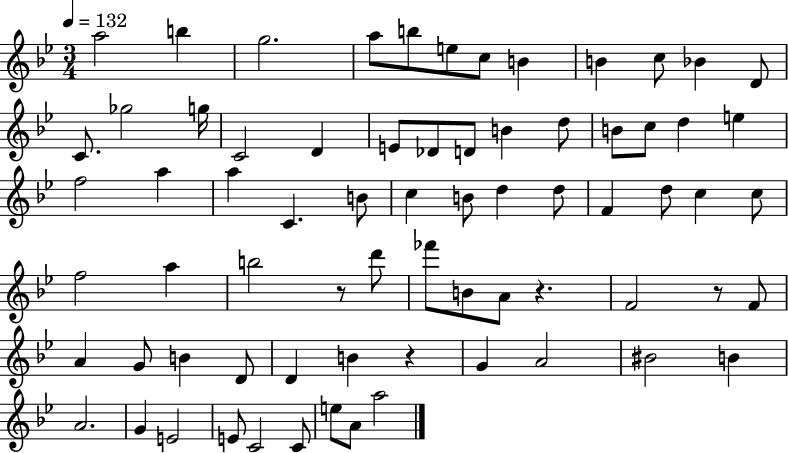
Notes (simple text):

A5/h B5/q G5/h. A5/e B5/e E5/e C5/e B4/q B4/q C5/e Bb4/q D4/e C4/e. Gb5/h G5/s C4/h D4/q E4/e Db4/e D4/e B4/q D5/e B4/e C5/e D5/q E5/q F5/h A5/q A5/q C4/q. B4/e C5/q B4/e D5/q D5/e F4/q D5/e C5/q C5/e F5/h A5/q B5/h R/e D6/e Fb6/e B4/e A4/e R/q. F4/h R/e F4/e A4/q G4/e B4/q D4/e D4/q B4/q R/q G4/q A4/h B#4/h B4/q A4/h. G4/q E4/h E4/e C4/h C4/e E5/e A4/e A5/h